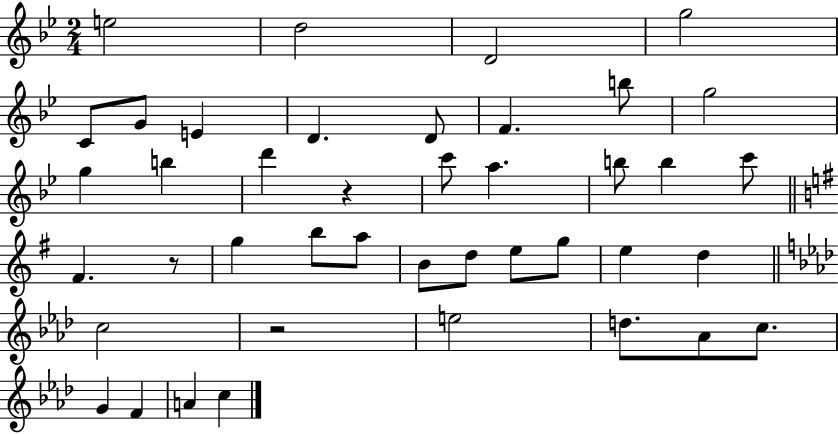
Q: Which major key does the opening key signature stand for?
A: Bb major